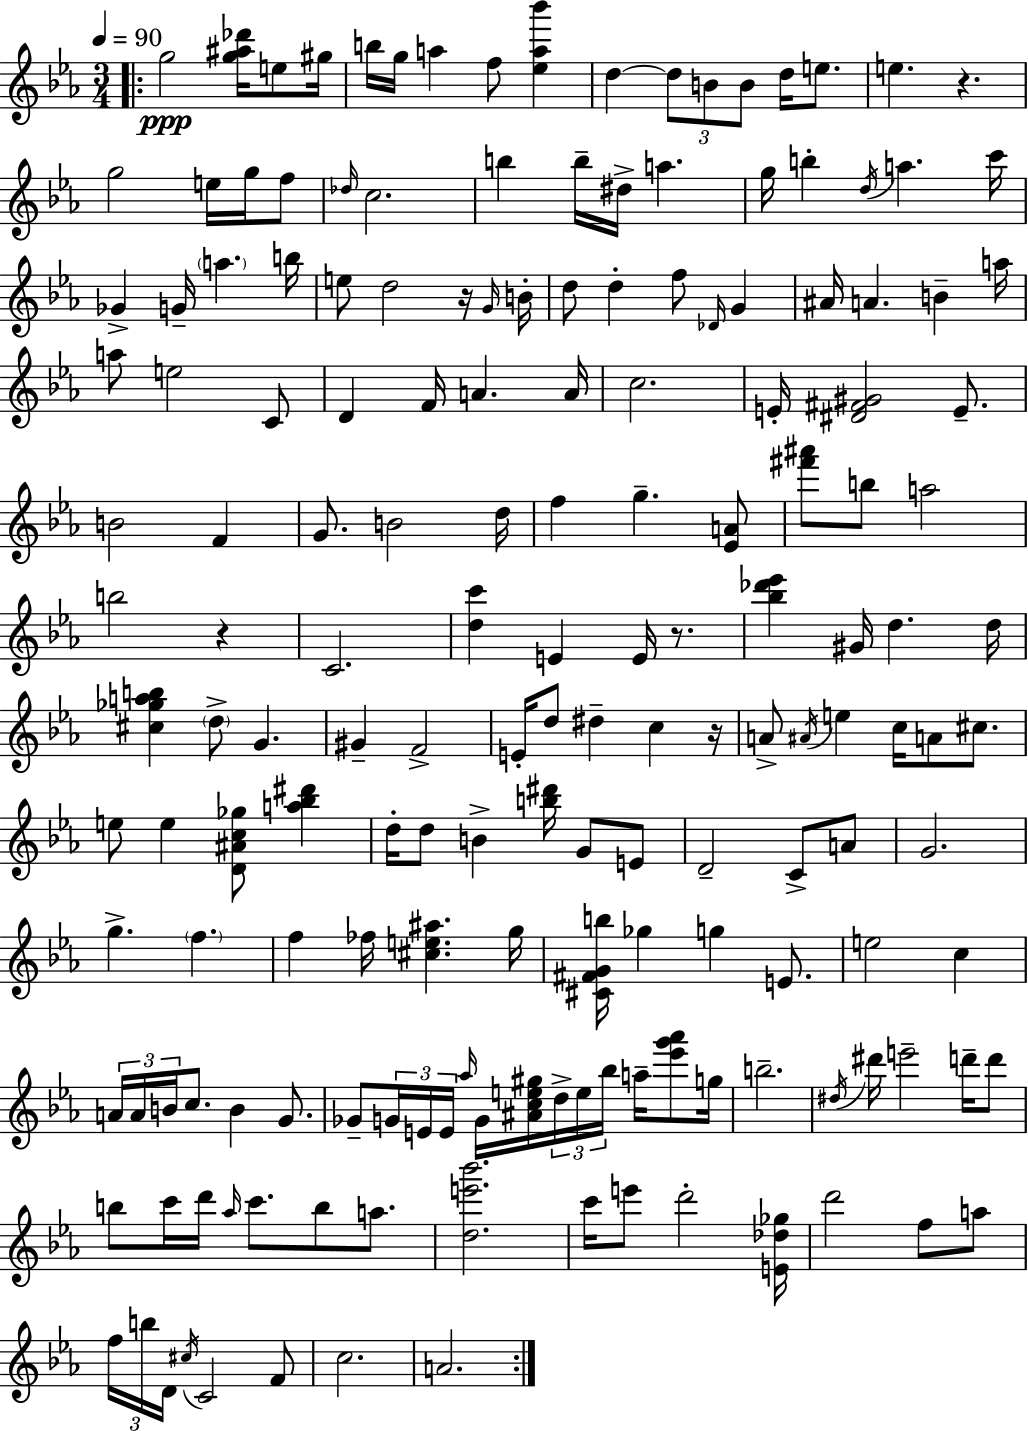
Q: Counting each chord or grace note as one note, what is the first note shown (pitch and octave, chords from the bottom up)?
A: G5